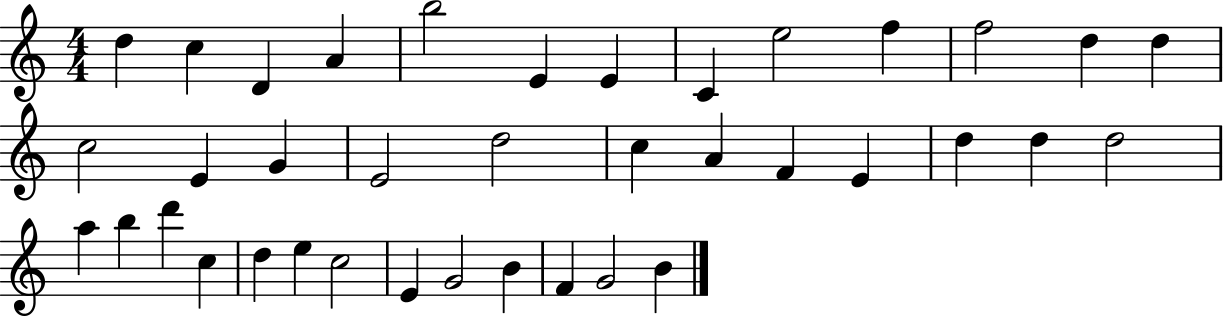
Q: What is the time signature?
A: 4/4